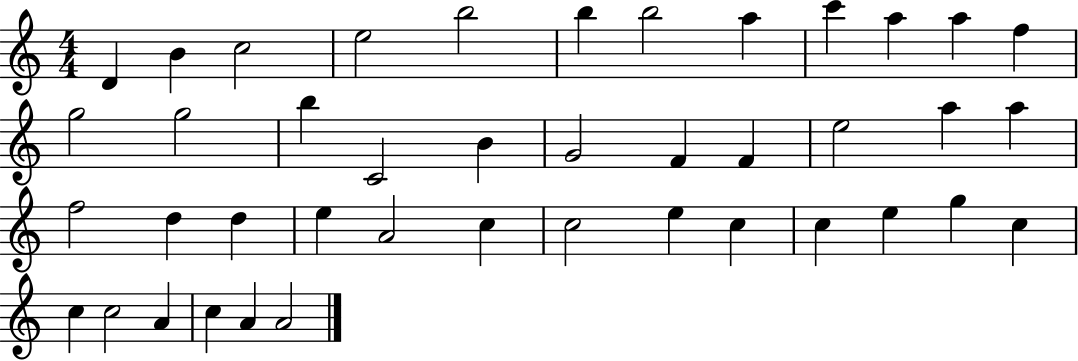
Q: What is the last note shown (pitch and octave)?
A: A4